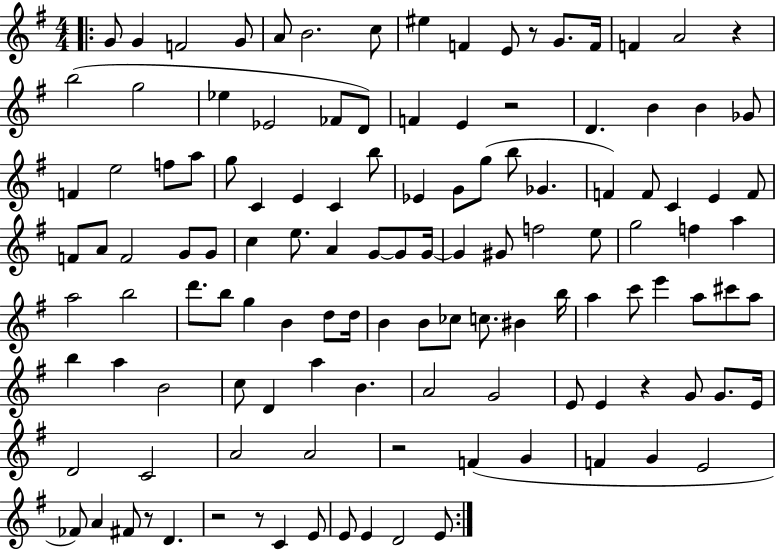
X:1
T:
M:4/4
L:1/8
K:G
|: G G2 =F4 G | A B6 c | ^e2 =F2 =E z G3/2 =F/2 | =F2 A4 z2 |
(b4 g4 | _e2 _E4 _F D) | =F2 E2 z4 | D3 B2 B2 _G |
=F2 e4 =f a | g C2 E2 C2 b | _E2 G (g b _G3 | =F2) =F C2 E2 =F |
=F A =F4 G G | c2 e3/2 A2 G- G G/2- | G2 ^G =f4 e | g4 =f2 a2 |
a4 b4 | d'3/2 b g2 B2 d d/2 | B2 B _c =c3/2 ^B2 =b/2 | a2 c' e'2 a ^c' a |
b2 a2 B4 | c D2 a2 B3 | A4 G4 | E E2 z2 G G3/2 E/2 |
D4 C4 | A4 A4 | z4 (=F2 G2 | =F2 G2 E4 |
_F) A2 ^F z D3 | z4 z C2 E | E E2 D4 E :|